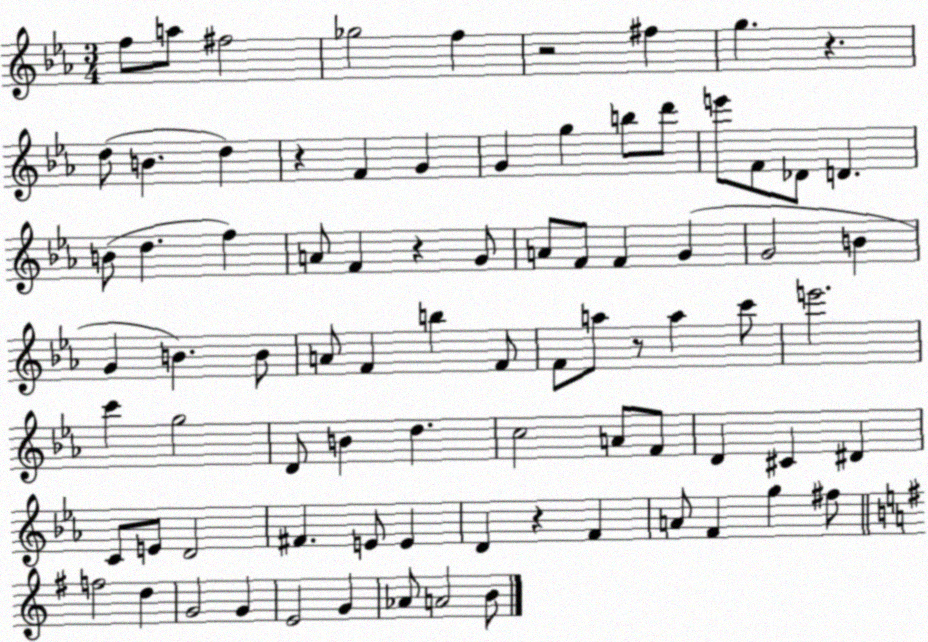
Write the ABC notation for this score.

X:1
T:
M:3/4
L:1/8
K:Eb
f =a ^f4 | _g4 f2 | z4 ^f2 | g3 z3 |
(d =B3 d2) | z2 F2 G2 | G2 g2 =b d' | =e' F _D =D3 |
(=B d3 f2) | =A F2 z2 G | =A F F2 (G2 | G4 =B2 |
G2 =B3) =B | =A F2 =b2 F | F =a z =a2 c' | =e'6 |
c'2 g4 | D =B2 d3 | c4 =A F | D2 ^C2 ^D2 |
C =E D4 | ^F3 =E =E2 | D2 z2 F2 | =A F2 g2 ^f ||
K:G
=f4 d2 | G4 G2 | E4 G2 | _A =A4 B |]